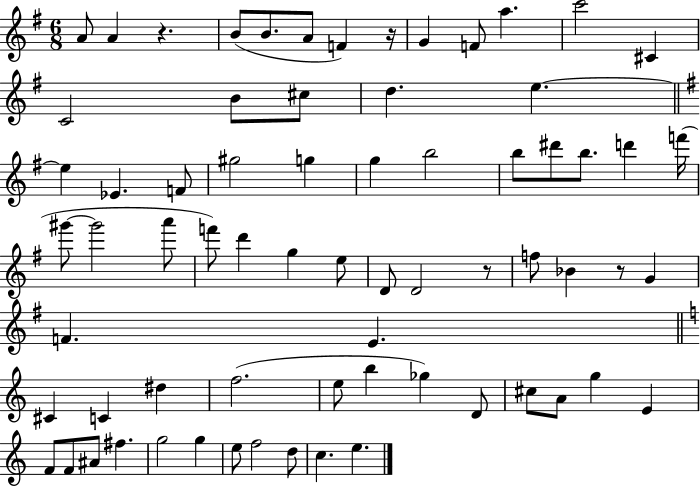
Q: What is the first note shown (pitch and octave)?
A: A4